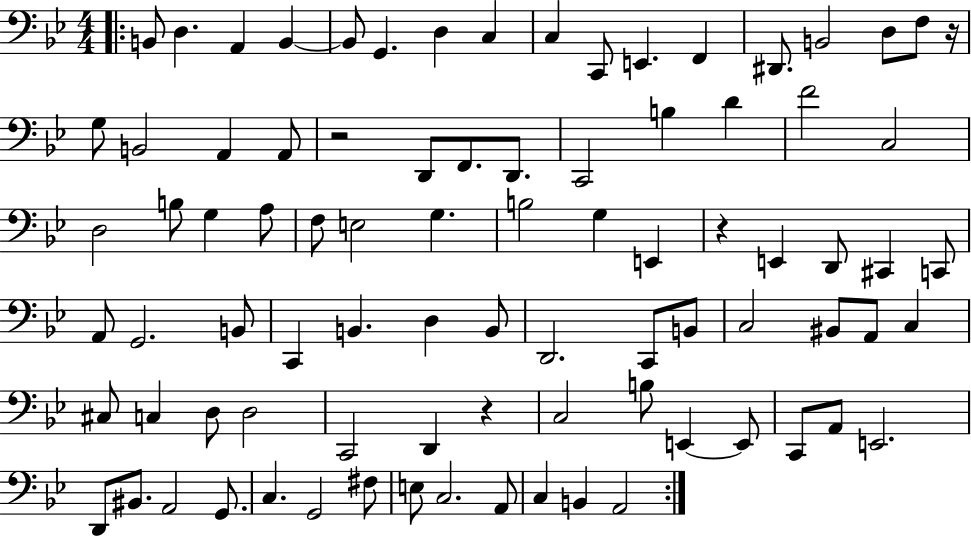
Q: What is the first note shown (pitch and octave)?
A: B2